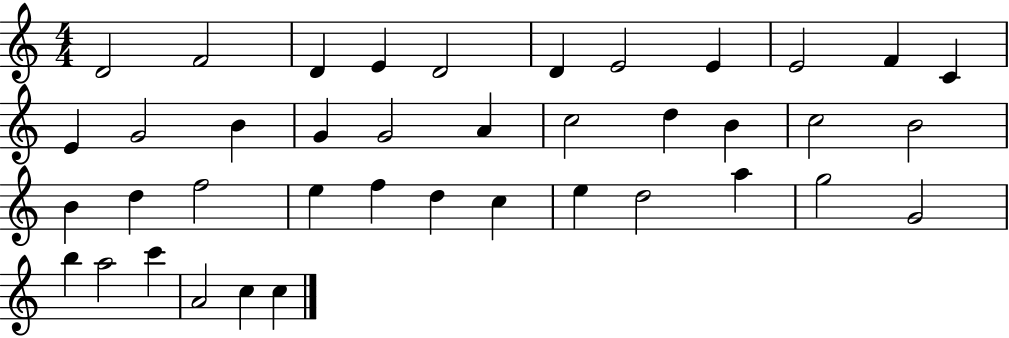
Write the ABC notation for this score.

X:1
T:
M:4/4
L:1/8
K:C
D4 F4 | D2 E2 D4 | D2 E4 E2 | E4 F2 C2 |
E2 G4 B2 | G2 G4 A2 | c4 d2 B2 | c4 B4 |
B2 d2 f4 | e2 f2 d2 c2 | e2 d4 a2 | g4 G4 |
b2 a4 c'2 | A4 c2 c2 |]